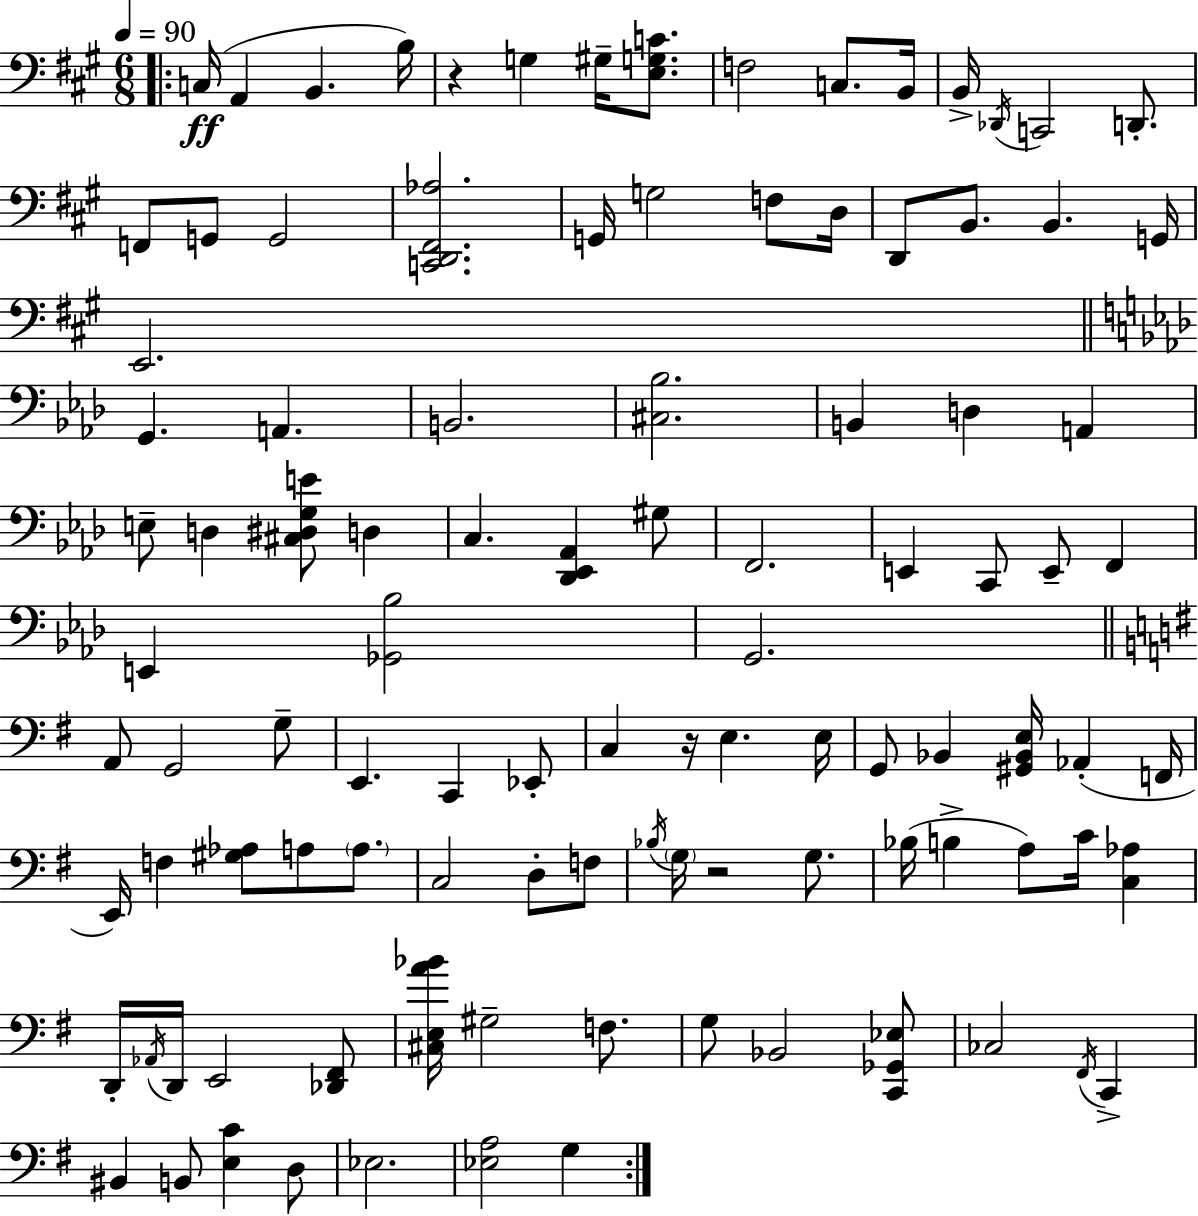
C3/s A2/q B2/q. B3/s R/q G3/q G#3/s [E3,G3,C4]/e. F3/h C3/e. B2/s B2/s {Db2/s} C2/h D2/e. F2/e G2/e G2/h [C2,D2,F#2,Ab3]/h. G2/s G3/h F3/e D3/s D2/e B2/e. B2/q. G2/s E2/h. G2/q. A2/q. B2/h. [C#3,Bb3]/h. B2/q D3/q A2/q E3/e D3/q [C#3,D#3,G3,E4]/e D3/q C3/q. [Db2,Eb2,Ab2]/q G#3/e F2/h. E2/q C2/e E2/e F2/q E2/q [Gb2,Bb3]/h G2/h. A2/e G2/h G3/e E2/q. C2/q Eb2/e C3/q R/s E3/q. E3/s G2/e Bb2/q [G#2,Bb2,E3]/s Ab2/q F2/s E2/s F3/q [G#3,Ab3]/e A3/e A3/e. C3/h D3/e F3/e {Bb3/s} G3/s R/h G3/e. Bb3/s B3/q A3/e C4/s [C3,Ab3]/q D2/s {Ab2/s} D2/s E2/h [Db2,F#2]/e [C#3,E3,A4,Bb4]/s G#3/h F3/e. G3/e Bb2/h [C2,Gb2,Eb3]/e Cb3/h {F#2/s} C2/q B#2/q B2/e [E3,C4]/q D3/e Eb3/h. [Eb3,A3]/h G3/q